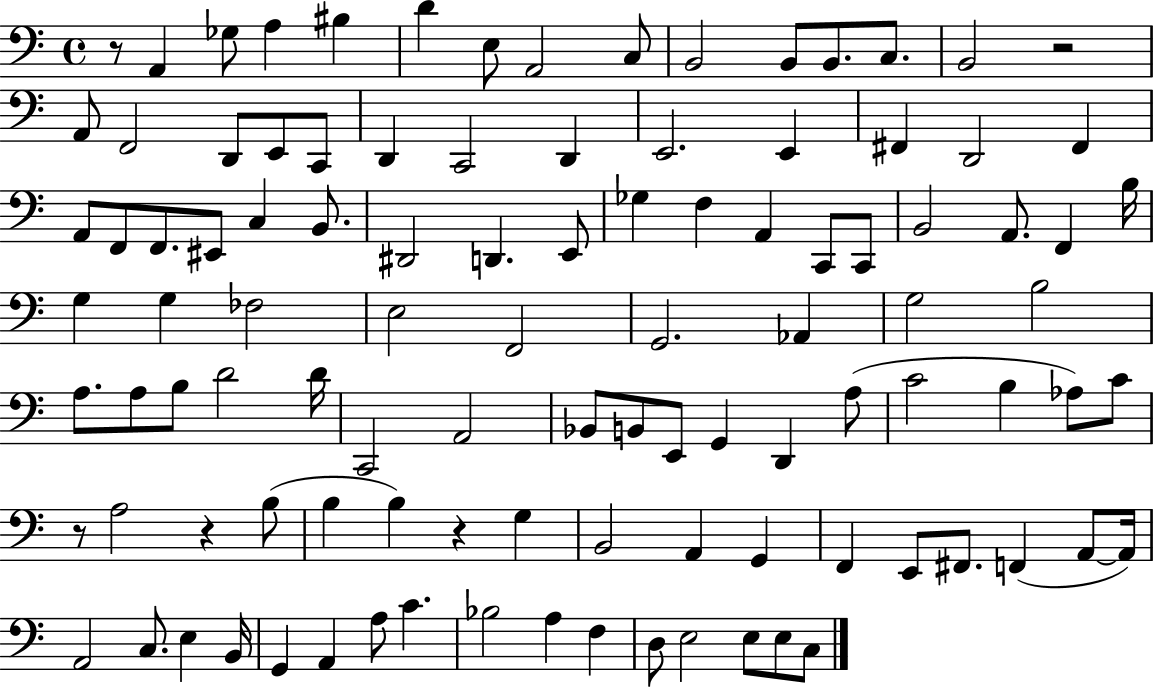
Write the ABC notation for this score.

X:1
T:
M:C
L:1/8
K:C clef=bass
z A,,2 _G, A,2 ^B,2 | D2 E, A,,4 C, | B,,4 B,, B,,3/2 C,3/2 | B,,4 z4 |
A,, F,,4 D,, E,, C,, | D,,2 C,,4 D,,2 | E,,6 E,,2 | ^F,,2 D,,4 ^F,,2 |
A,, F,, F,,3/2 ^E,, C,2 B,,3/2 | ^D,,4 =D,,3 E,, | _G,2 F,2 A,,2 C,, C,, | B,,4 A,,3/2 F,,2 B,/2 |
G,2 G,2 _F,4 | E,4 F,,4 | G,,6 _A,,2 | G,4 B,4 |
A,3/2 A, B, D4 D/2 | C,,4 A,,4 | _B,, =B,, E,, G,,2 D,,2 (A, | C4 B,2 _A,) C |
z A,4 z2 (B, | B,2 B,2) z2 G,2 | B,,4 A,,2 G,,2 | F,,2 E,, ^F,,3/2 (=F,,2 A,,- A,,/2) |
A,,4 C,3/2 E,2 B,,/2 | G,,2 A,,2 A, C3 | _B,4 A,2 F,2 | D, E,4 E, E, C, |]